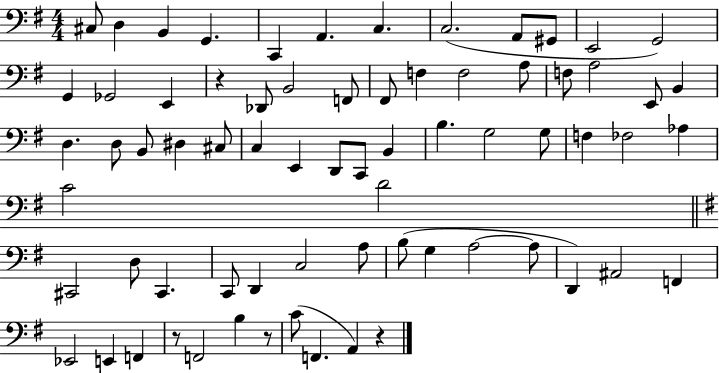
C#3/e D3/q B2/q G2/q. C2/q A2/q. C3/q. C3/h. A2/e G#2/e E2/h G2/h G2/q Gb2/h E2/q R/q Db2/e B2/h F2/e F#2/e F3/q F3/h A3/e F3/e A3/h E2/e B2/q D3/q. D3/e B2/e D#3/q C#3/e C3/q E2/q D2/e C2/e B2/q B3/q. G3/h G3/e F3/q Fb3/h Ab3/q C4/h D4/h C#2/h D3/e C#2/q. C2/e D2/q C3/h A3/e B3/e G3/q A3/h A3/e D2/q A#2/h F2/q Eb2/h E2/q F2/q R/e F2/h B3/q R/e C4/e F2/q. A2/q R/q